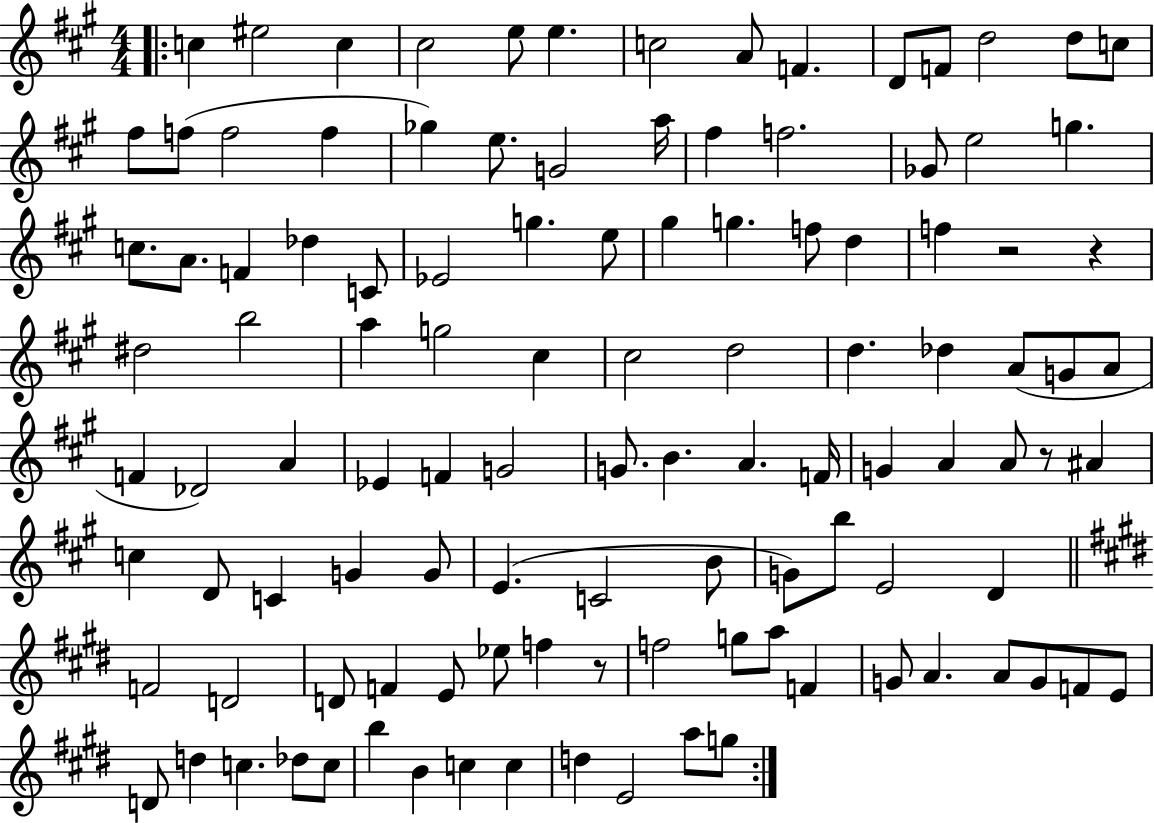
C5/q E#5/h C5/q C#5/h E5/e E5/q. C5/h A4/e F4/q. D4/e F4/e D5/h D5/e C5/e F#5/e F5/e F5/h F5/q Gb5/q E5/e. G4/h A5/s F#5/q F5/h. Gb4/e E5/h G5/q. C5/e. A4/e. F4/q Db5/q C4/e Eb4/h G5/q. E5/e G#5/q G5/q. F5/e D5/q F5/q R/h R/q D#5/h B5/h A5/q G5/h C#5/q C#5/h D5/h D5/q. Db5/q A4/e G4/e A4/e F4/q Db4/h A4/q Eb4/q F4/q G4/h G4/e. B4/q. A4/q. F4/s G4/q A4/q A4/e R/e A#4/q C5/q D4/e C4/q G4/q G4/e E4/q. C4/h B4/e G4/e B5/e E4/h D4/q F4/h D4/h D4/e F4/q E4/e Eb5/e F5/q R/e F5/h G5/e A5/e F4/q G4/e A4/q. A4/e G4/e F4/e E4/e D4/e D5/q C5/q. Db5/e C5/e B5/q B4/q C5/q C5/q D5/q E4/h A5/e G5/e